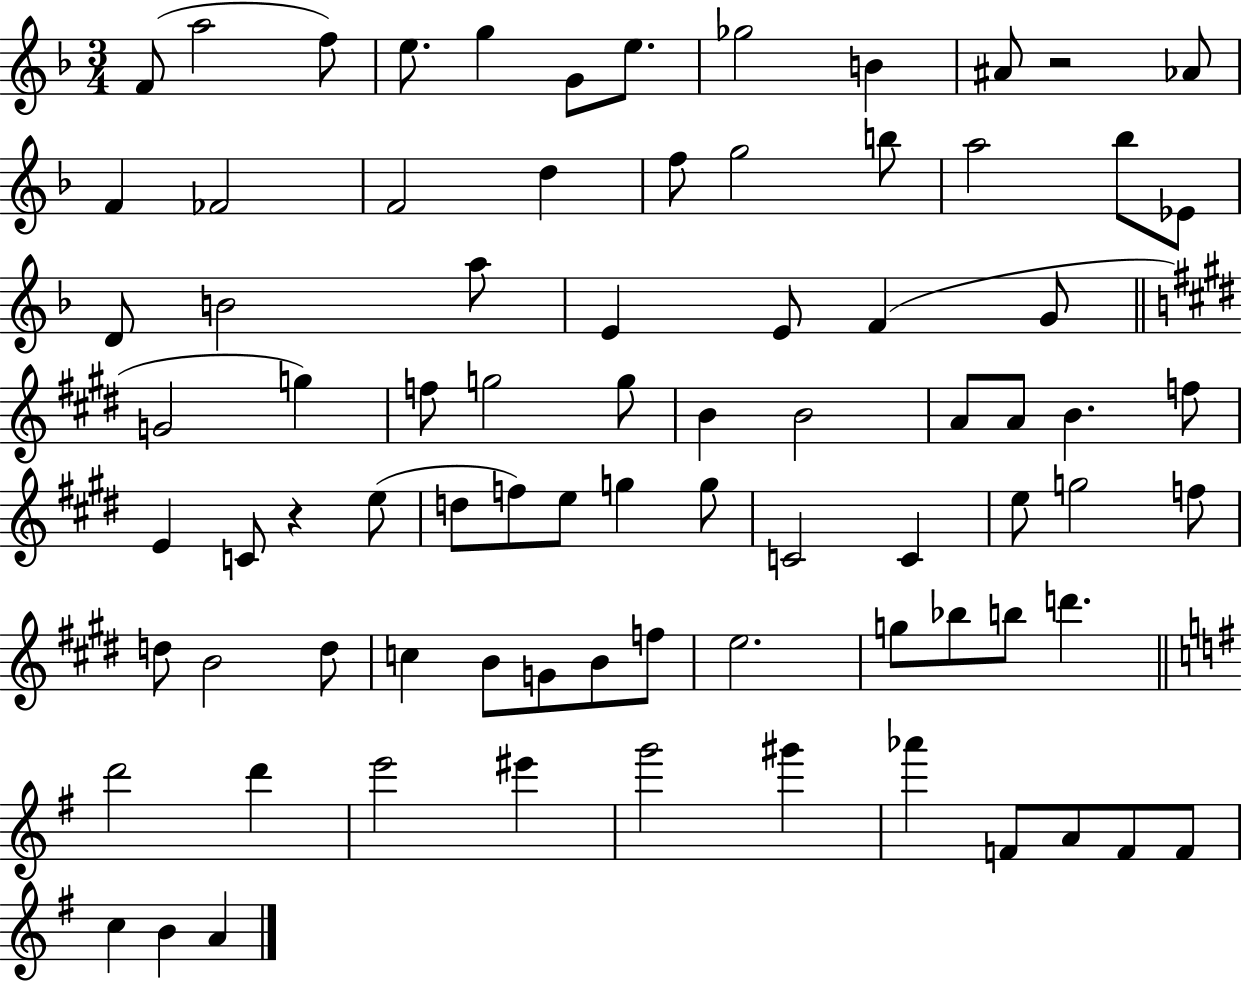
X:1
T:
M:3/4
L:1/8
K:F
(F a4 f) | e3/2 g2 G e3/2 | _g4 =B2 | ^A z4 _A |
F2 _F4 | F4 d2 | f g4 =b | a4 b _E |
D =B4 a | E2 E (F2 G ||
K:E
=G4 =g2) | =f =g4 =g | B2 B4 | A A B3 =f |
E2 =C z2 (e | =d =f) e =g2 =g | =C4 =C2 | e =g4 =f |
=d B4 =d | =c2 B =G B =f | e6 | =g _b =b =d'3 ||
K:Em
d'4 d'2 | e'4 ^e'2 | g'4 ^g'2 | _a'2 =F =A =F =F |
c2 B2 A2 |]